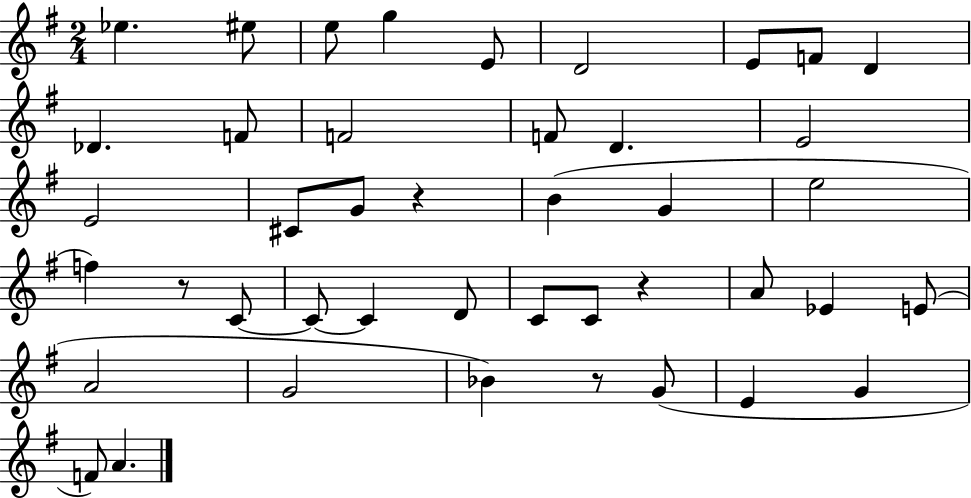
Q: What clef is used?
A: treble